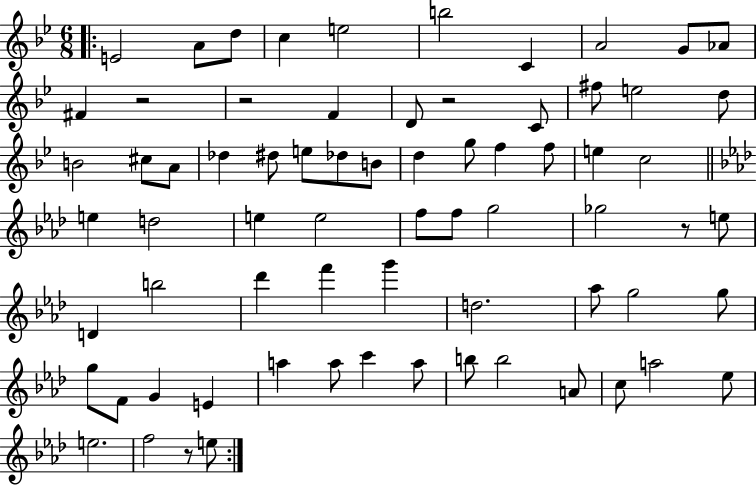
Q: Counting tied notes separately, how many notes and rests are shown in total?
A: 71